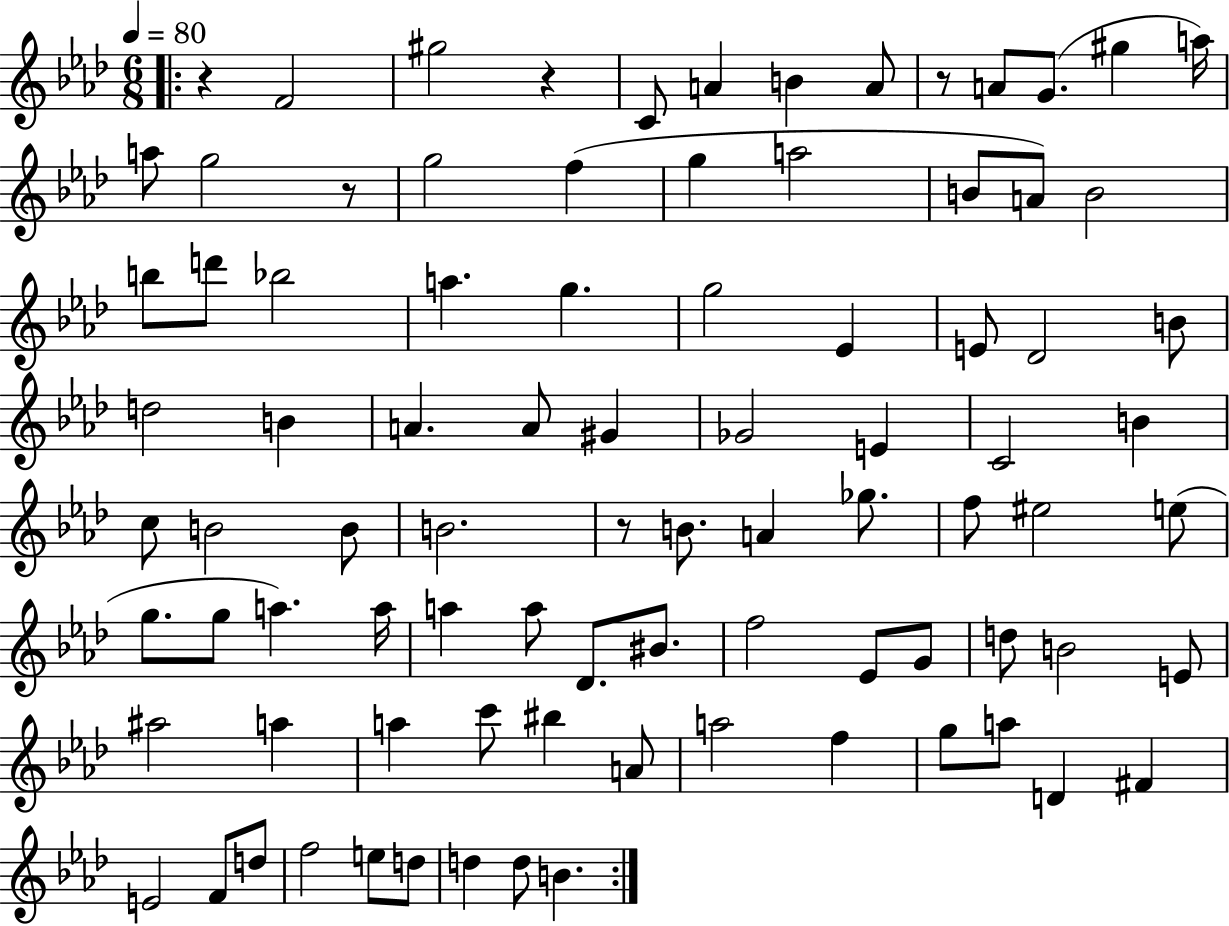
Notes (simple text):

R/q F4/h G#5/h R/q C4/e A4/q B4/q A4/e R/e A4/e G4/e. G#5/q A5/s A5/e G5/h R/e G5/h F5/q G5/q A5/h B4/e A4/e B4/h B5/e D6/e Bb5/h A5/q. G5/q. G5/h Eb4/q E4/e Db4/h B4/e D5/h B4/q A4/q. A4/e G#4/q Gb4/h E4/q C4/h B4/q C5/e B4/h B4/e B4/h. R/e B4/e. A4/q Gb5/e. F5/e E#5/h E5/e G5/e. G5/e A5/q. A5/s A5/q A5/e Db4/e. B#4/e. F5/h Eb4/e G4/e D5/e B4/h E4/e A#5/h A5/q A5/q C6/e B#5/q A4/e A5/h F5/q G5/e A5/e D4/q F#4/q E4/h F4/e D5/e F5/h E5/e D5/e D5/q D5/e B4/q.